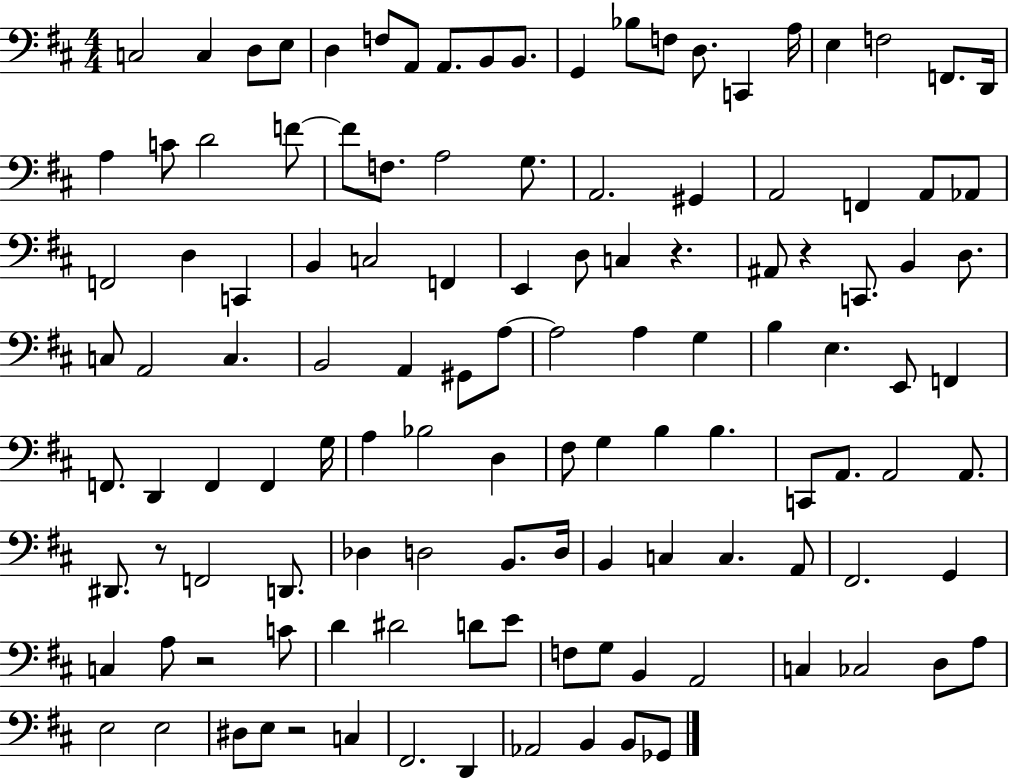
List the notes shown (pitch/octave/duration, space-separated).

C3/h C3/q D3/e E3/e D3/q F3/e A2/e A2/e. B2/e B2/e. G2/q Bb3/e F3/e D3/e. C2/q A3/s E3/q F3/h F2/e. D2/s A3/q C4/e D4/h F4/e F4/e F3/e. A3/h G3/e. A2/h. G#2/q A2/h F2/q A2/e Ab2/e F2/h D3/q C2/q B2/q C3/h F2/q E2/q D3/e C3/q R/q. A#2/e R/q C2/e. B2/q D3/e. C3/e A2/h C3/q. B2/h A2/q G#2/e A3/e A3/h A3/q G3/q B3/q E3/q. E2/e F2/q F2/e. D2/q F2/q F2/q G3/s A3/q Bb3/h D3/q F#3/e G3/q B3/q B3/q. C2/e A2/e. A2/h A2/e. D#2/e. R/e F2/h D2/e. Db3/q D3/h B2/e. D3/s B2/q C3/q C3/q. A2/e F#2/h. G2/q C3/q A3/e R/h C4/e D4/q D#4/h D4/e E4/e F3/e G3/e B2/q A2/h C3/q Cb3/h D3/e A3/e E3/h E3/h D#3/e E3/e R/h C3/q F#2/h. D2/q Ab2/h B2/q B2/e Gb2/e